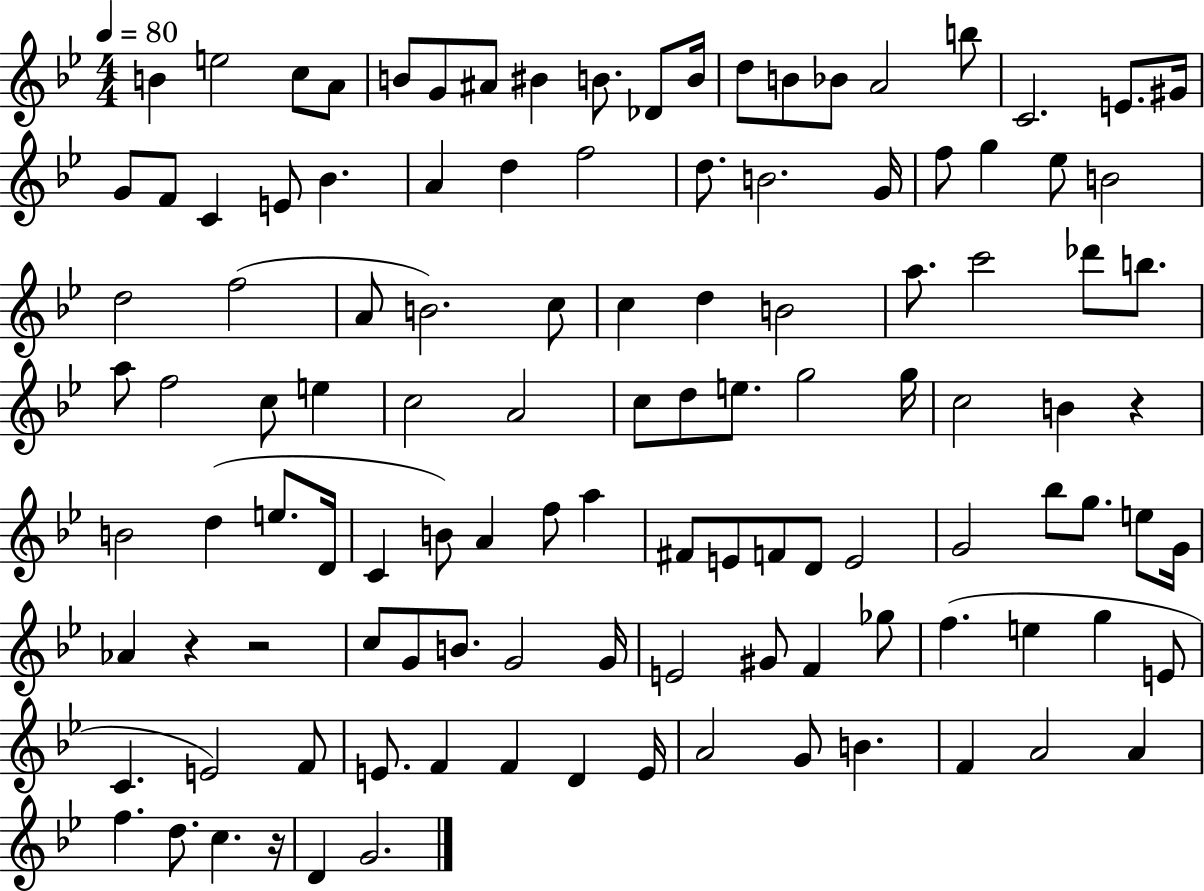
B4/q E5/h C5/e A4/e B4/e G4/e A#4/e B#4/q B4/e. Db4/e B4/s D5/e B4/e Bb4/e A4/h B5/e C4/h. E4/e. G#4/s G4/e F4/e C4/q E4/e Bb4/q. A4/q D5/q F5/h D5/e. B4/h. G4/s F5/e G5/q Eb5/e B4/h D5/h F5/h A4/e B4/h. C5/e C5/q D5/q B4/h A5/e. C6/h Db6/e B5/e. A5/e F5/h C5/e E5/q C5/h A4/h C5/e D5/e E5/e. G5/h G5/s C5/h B4/q R/q B4/h D5/q E5/e. D4/s C4/q B4/e A4/q F5/e A5/q F#4/e E4/e F4/e D4/e E4/h G4/h Bb5/e G5/e. E5/e G4/s Ab4/q R/q R/h C5/e G4/e B4/e. G4/h G4/s E4/h G#4/e F4/q Gb5/e F5/q. E5/q G5/q E4/e C4/q. E4/h F4/e E4/e. F4/q F4/q D4/q E4/s A4/h G4/e B4/q. F4/q A4/h A4/q F5/q. D5/e. C5/q. R/s D4/q G4/h.